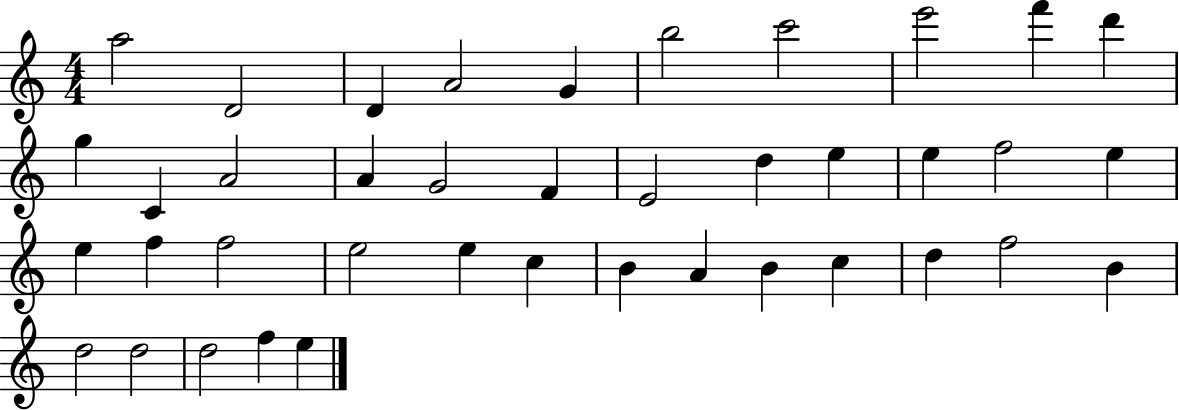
{
  \clef treble
  \numericTimeSignature
  \time 4/4
  \key c \major
  a''2 d'2 | d'4 a'2 g'4 | b''2 c'''2 | e'''2 f'''4 d'''4 | \break g''4 c'4 a'2 | a'4 g'2 f'4 | e'2 d''4 e''4 | e''4 f''2 e''4 | \break e''4 f''4 f''2 | e''2 e''4 c''4 | b'4 a'4 b'4 c''4 | d''4 f''2 b'4 | \break d''2 d''2 | d''2 f''4 e''4 | \bar "|."
}